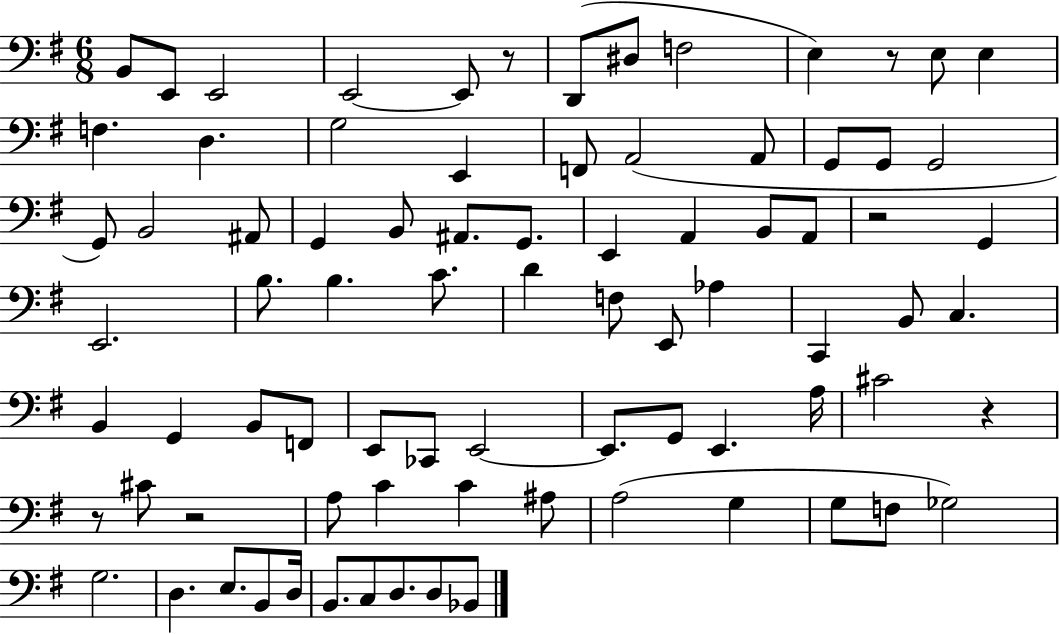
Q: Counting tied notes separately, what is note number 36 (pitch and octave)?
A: B3